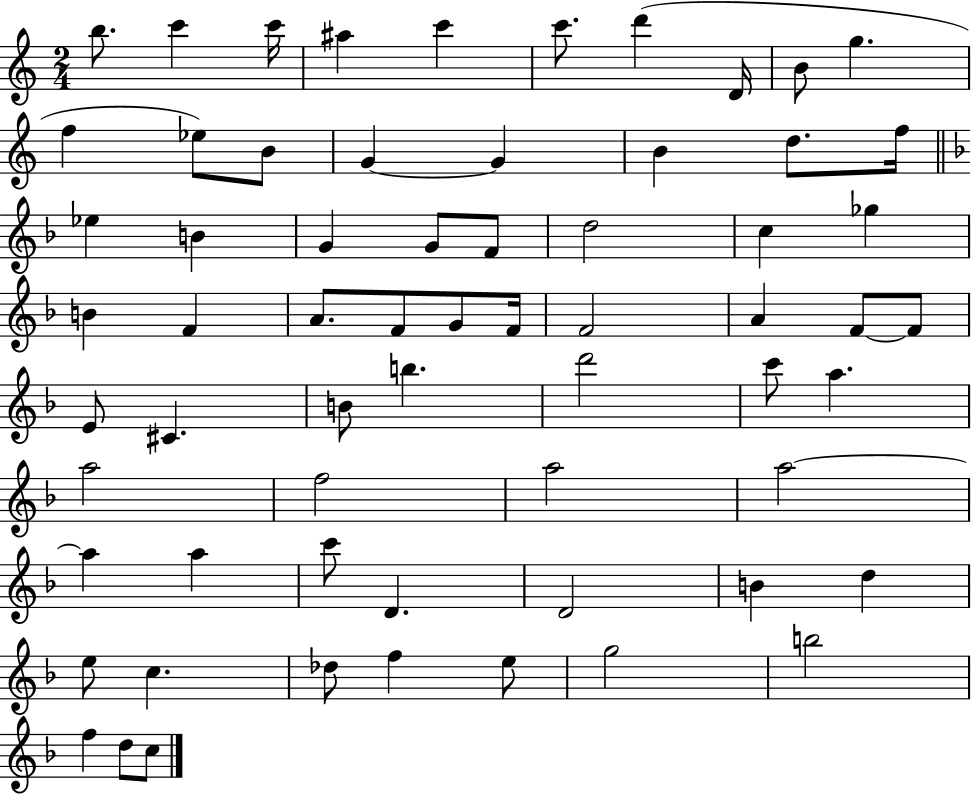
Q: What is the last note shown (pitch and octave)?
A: C5